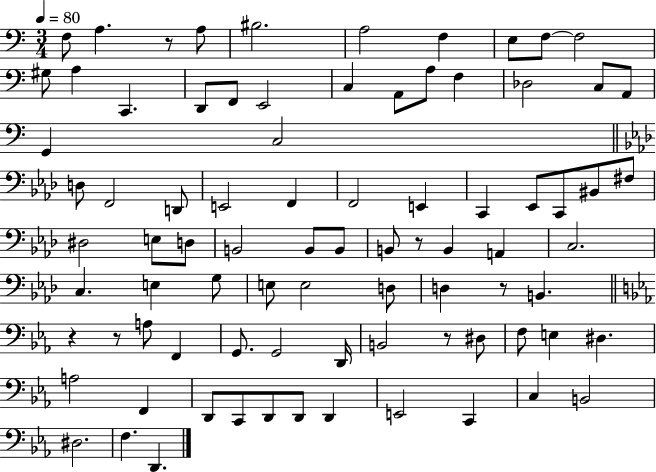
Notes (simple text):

F3/e A3/q. R/e A3/e B#3/h. A3/h F3/q E3/e F3/e F3/h G#3/e A3/q C2/q. D2/e F2/e E2/h C3/q A2/e A3/e F3/q Db3/h C3/e A2/e G2/q C3/h D3/e F2/h D2/e E2/h F2/q F2/h E2/q C2/q Eb2/e C2/e B#2/e F#3/e D#3/h E3/e D3/e B2/h B2/e B2/e B2/e R/e B2/q A2/q C3/h. C3/q. E3/q G3/e E3/e E3/h D3/e D3/q R/e B2/q. R/q R/e A3/e F2/q G2/e. G2/h D2/s B2/h R/e D#3/e F3/e E3/q D#3/q. A3/h F2/q D2/e C2/e D2/e D2/e D2/q E2/h C2/q C3/q B2/h D#3/h. F3/q. D2/q.